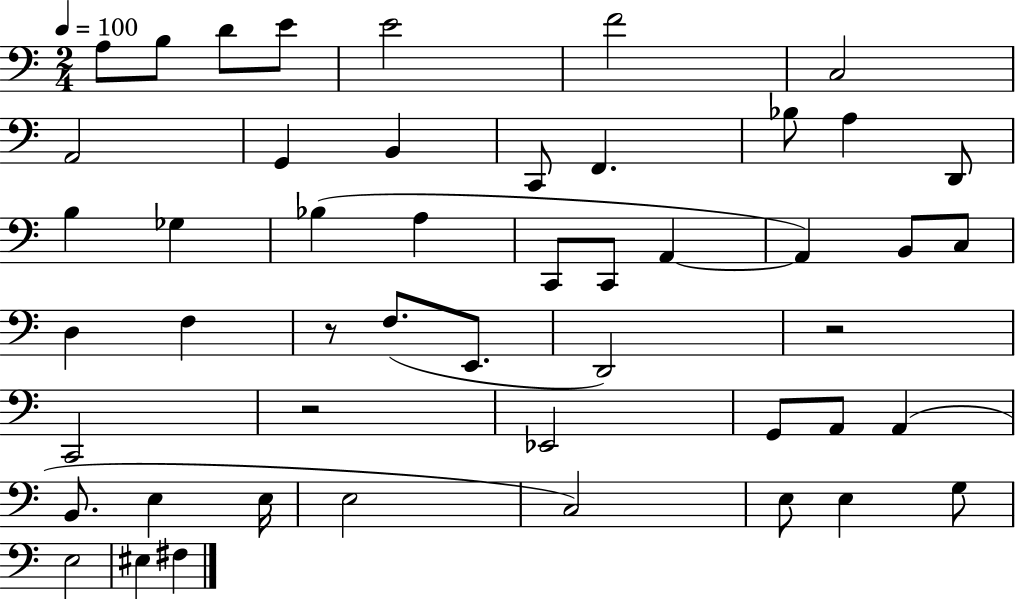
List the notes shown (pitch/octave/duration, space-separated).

A3/e B3/e D4/e E4/e E4/h F4/h C3/h A2/h G2/q B2/q C2/e F2/q. Bb3/e A3/q D2/e B3/q Gb3/q Bb3/q A3/q C2/e C2/e A2/q A2/q B2/e C3/e D3/q F3/q R/e F3/e. E2/e. D2/h R/h C2/h R/h Eb2/h G2/e A2/e A2/q B2/e. E3/q E3/s E3/h C3/h E3/e E3/q G3/e E3/h E#3/q F#3/q